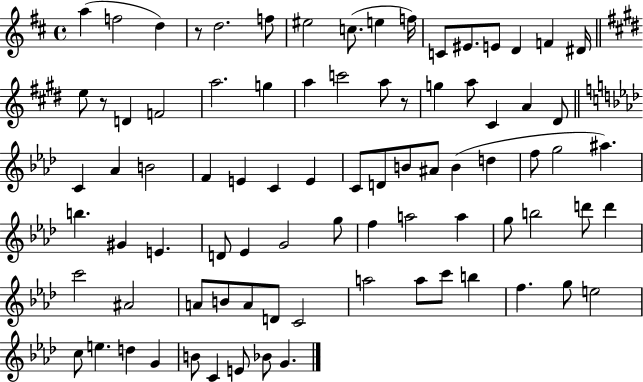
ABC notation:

X:1
T:
M:C
L:1/8
K:D
(a2 =f4 d2) | z d6 =f | ^e4 (=c3/2 =e2 =f/2) | =C ^E3/2 =E D2 =F2 ^D/2 ||
K:E
e z =D2 =F4 | a6 =g2 | a2 =c'4 a z | =g2 a C2 A2 D ||
K:Ab
C2 A2 =B4 | F2 =E2 C2 =E2 | C =D =B ^A (=B2 =d2 | f g4 ^a3) |
=b3 ^G2 =E3 | =D E2 G4 g | f2 =a4 =a2 | g =b4 =d' =d'2 |
c'4 ^A4 | =A =B =A =D C4 | =a4 =a c' =b2 | f3 g =e4 |
c =e3 =d2 G2 | =B C2 =E _B G3 |]